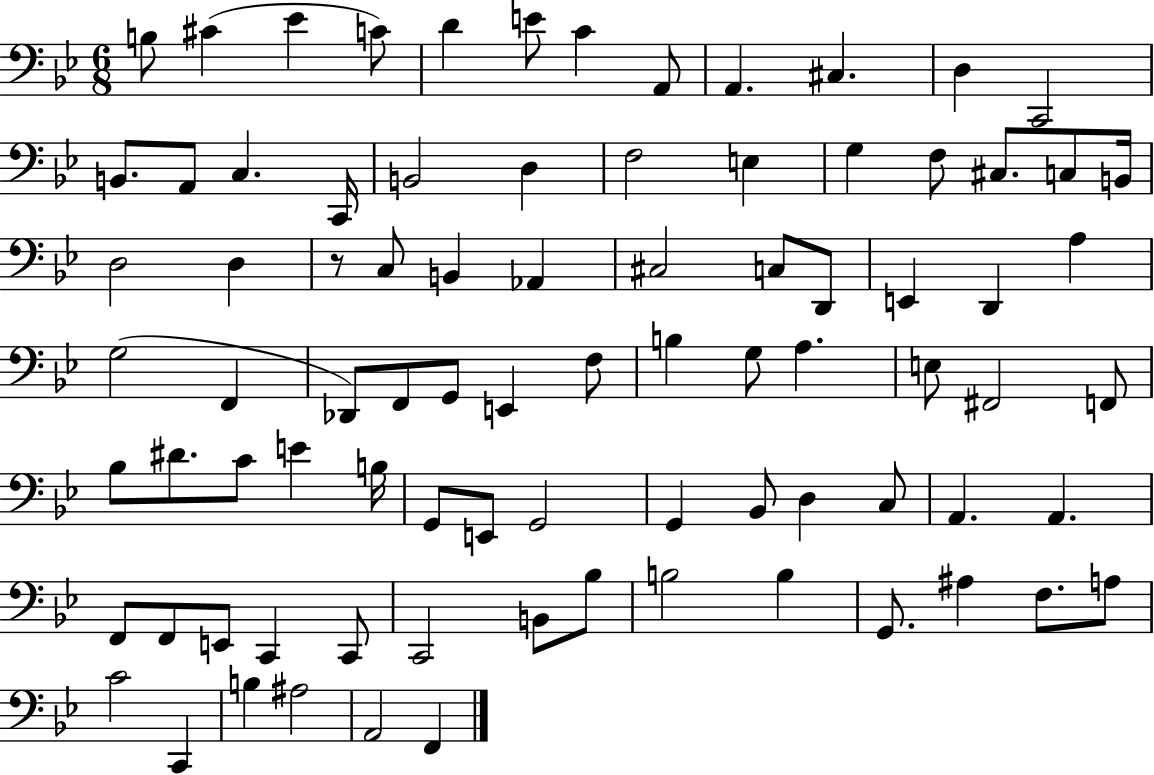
B3/e C#4/q Eb4/q C4/e D4/q E4/e C4/q A2/e A2/q. C#3/q. D3/q C2/h B2/e. A2/e C3/q. C2/s B2/h D3/q F3/h E3/q G3/q F3/e C#3/e. C3/e B2/s D3/h D3/q R/e C3/e B2/q Ab2/q C#3/h C3/e D2/e E2/q D2/q A3/q G3/h F2/q Db2/e F2/e G2/e E2/q F3/e B3/q G3/e A3/q. E3/e F#2/h F2/e Bb3/e D#4/e. C4/e E4/q B3/s G2/e E2/e G2/h G2/q Bb2/e D3/q C3/e A2/q. A2/q. F2/e F2/e E2/e C2/q C2/e C2/h B2/e Bb3/e B3/h B3/q G2/e. A#3/q F3/e. A3/e C4/h C2/q B3/q A#3/h A2/h F2/q